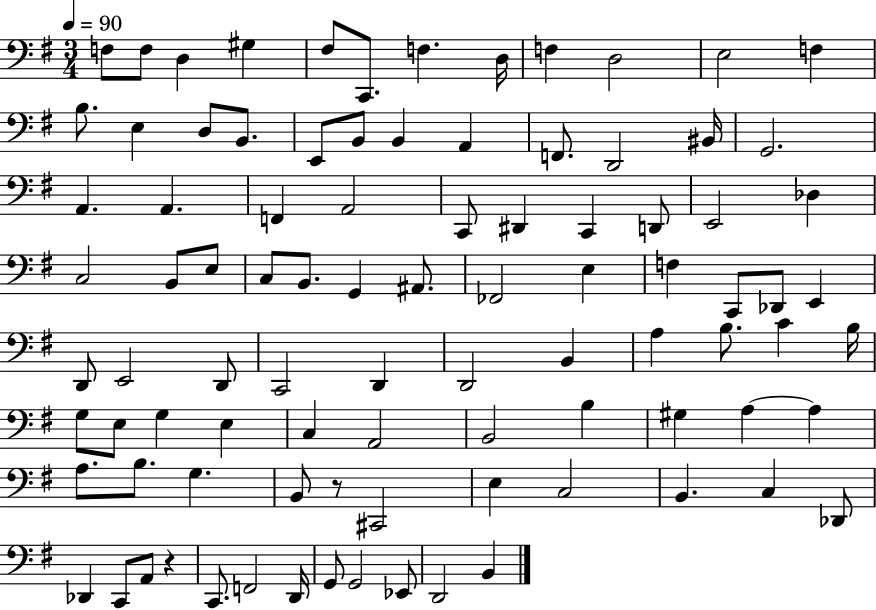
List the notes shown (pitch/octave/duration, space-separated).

F3/e F3/e D3/q G#3/q F#3/e C2/e. F3/q. D3/s F3/q D3/h E3/h F3/q B3/e. E3/q D3/e B2/e. E2/e B2/e B2/q A2/q F2/e. D2/h B#2/s G2/h. A2/q. A2/q. F2/q A2/h C2/e D#2/q C2/q D2/e E2/h Db3/q C3/h B2/e E3/e C3/e B2/e. G2/q A#2/e. Fb2/h E3/q F3/q C2/e Db2/e E2/q D2/e E2/h D2/e C2/h D2/q D2/h B2/q A3/q B3/e. C4/q B3/s G3/e E3/e G3/q E3/q C3/q A2/h B2/h B3/q G#3/q A3/q A3/q A3/e. B3/e. G3/q. B2/e R/e C#2/h E3/q C3/h B2/q. C3/q Db2/e Db2/q C2/e A2/e R/q C2/e. F2/h D2/s G2/e G2/h Eb2/e D2/h B2/q